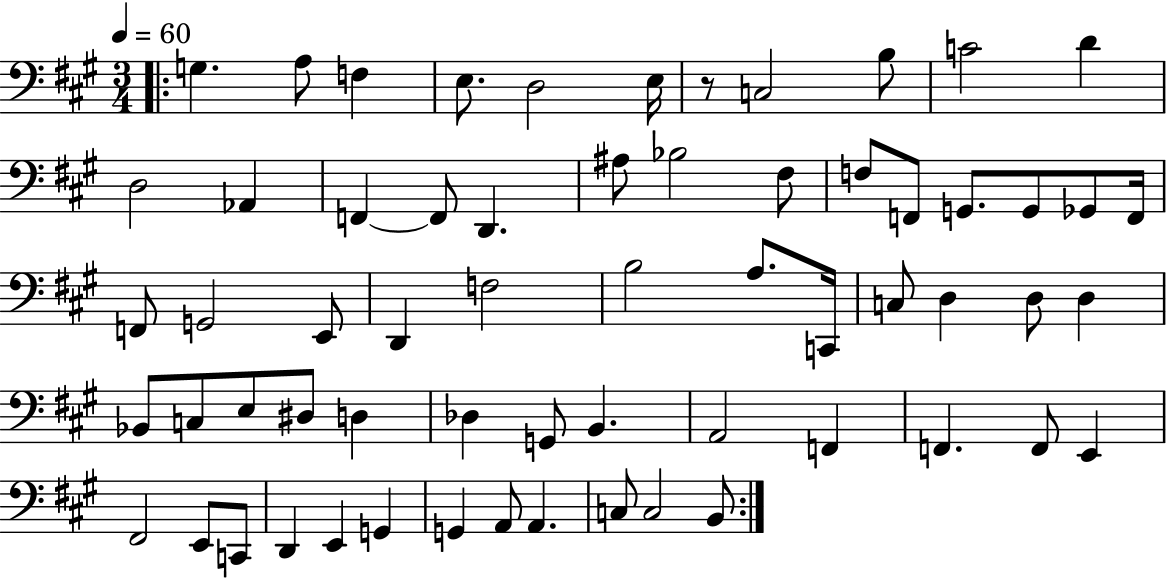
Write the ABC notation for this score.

X:1
T:
M:3/4
L:1/8
Q:1/4=60
K:A clef=bass
|: =G,3 A, =F,2 | E,3/2 D,4 E,/2 | z =C,4 B, | =C4 D2 |
D,4 _A,,2 | =F,,2- =F,, D,,3 | ^A, _B,4 F, | =F, =F,, =G,,3/2 =G,, _G,, =F,,/2 |
=F,, =G,,4 E,, | D,,2 =F,4 | B,4 A,3/2 =C,,/2 | =C, D,2 D, D,2 |
_B,, =C, E, ^D, =D,2 | _D,2 =G,, B,,3 | A,,4 =F,,2 | =F,,3 =F,, E,,2 |
F,,4 E,, =C,, | D,,2 E,,2 =G,,2 | =G,,2 A,, A,,3 | =C, =C,4 B,, :|